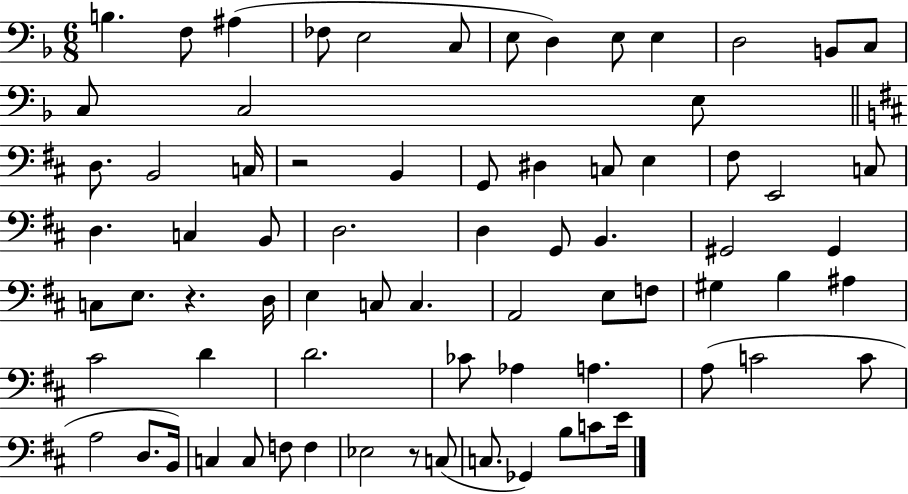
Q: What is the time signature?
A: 6/8